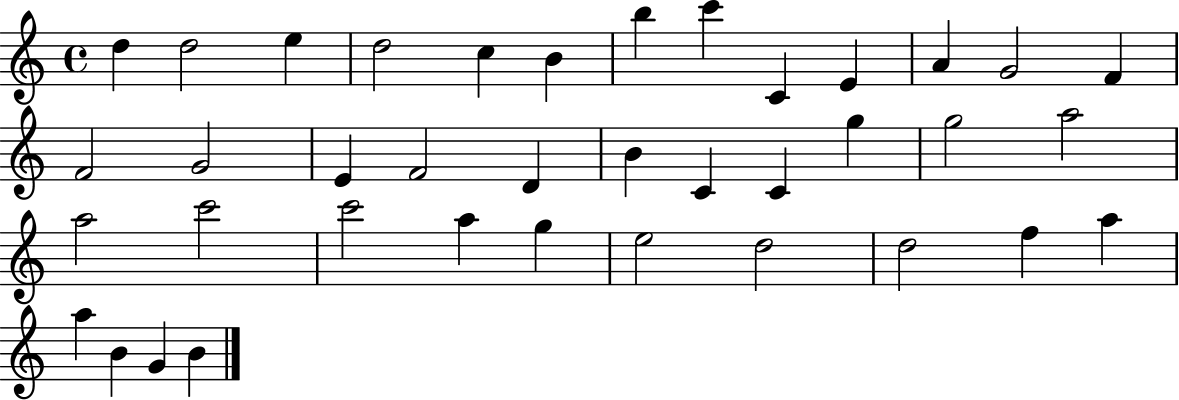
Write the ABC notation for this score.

X:1
T:
M:C
L:1/8
K:C
d2 d4 e2 | d4 c2 B2 | b2 c'2 C2 E2 | A2 G4 F2 |
F4 G4 | E2 F4 D2 | B2 C2 C2 g2 | g4 a4 |
a4 c'4 | c'4 a2 g2 | e4 d4 | d4 f2 a2 |
a2 B2 G2 B2 |]